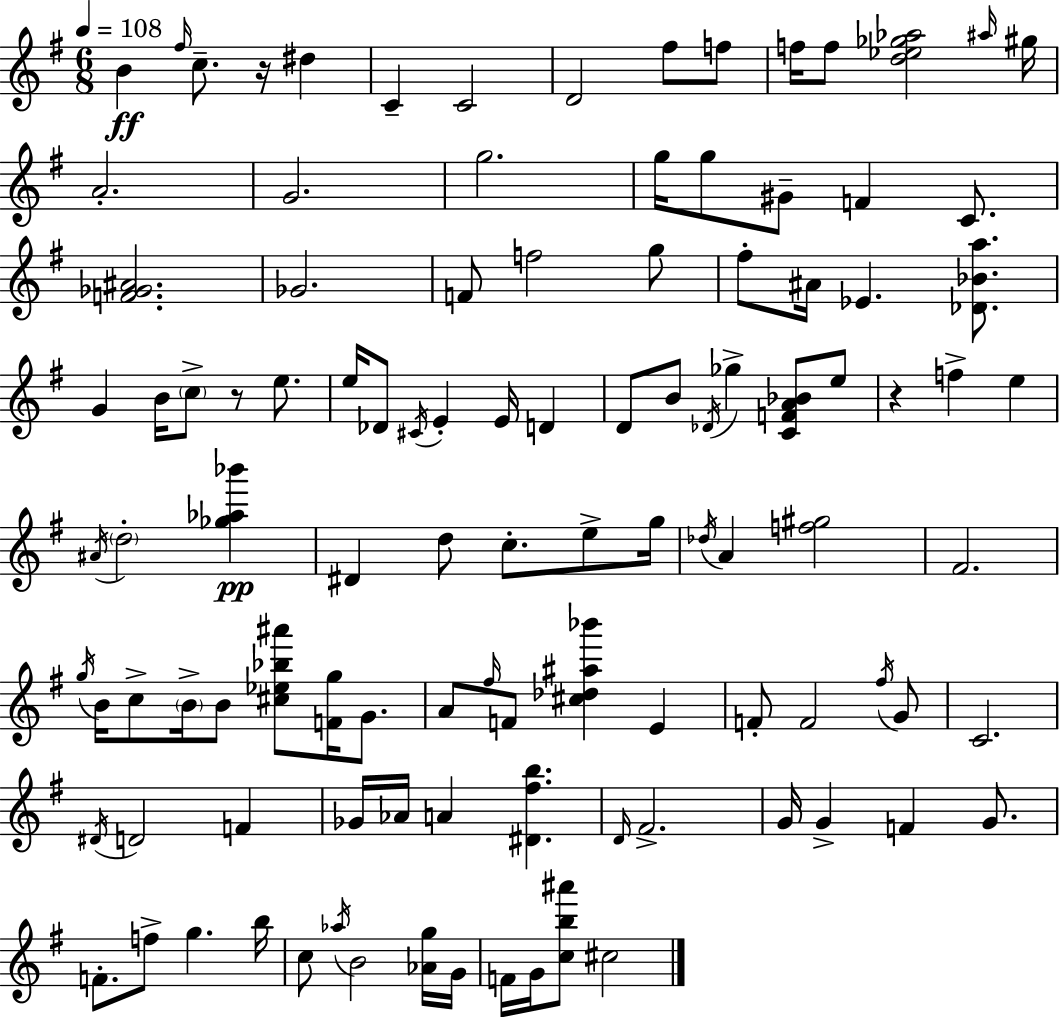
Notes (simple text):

B4/q {F#5/s} C5/e. R/s D#5/q C4/q C4/h D4/h F#5/e F5/e F5/s F5/e [D5,Eb5,Gb5,Ab5]/h {A#5/s} G#5/s A4/h. G4/h. G5/h. G5/s G5/e G#4/e F4/q C4/e. [F4,Gb4,A#4]/h. Gb4/h. F4/e F5/h G5/e F#5/e A#4/s Eb4/q. [Db4,Bb4,A5]/e. G4/q B4/s C5/e R/e E5/e. E5/s Db4/e {C#4/s} E4/q E4/s D4/q D4/e B4/e {Db4/s} Gb5/q [C4,F4,A4,Bb4]/e E5/e R/q F5/q E5/q {A#4/s} D5/h [Gb5,Ab5,Bb6]/q D#4/q D5/e C5/e. E5/e G5/s {Db5/s} A4/q [F5,G#5]/h F#4/h. {G5/s} B4/s C5/e B4/s B4/e [C#5,Eb5,Bb5,A#6]/e [F4,G5]/s G4/e. A4/e {F#5/s} F4/e [C#5,Db5,A#5,Bb6]/q E4/q F4/e F4/h {F#5/s} G4/e C4/h. {D#4/s} D4/h F4/q Gb4/s Ab4/s A4/q [D#4,F#5,B5]/q. {D4/s} F#4/h. G4/s G4/q F4/q G4/e. F4/e. F5/e G5/q. B5/s C5/e {Ab5/s} B4/h [Ab4,G5]/s G4/s F4/s G4/s [C5,B5,A#6]/e C#5/h